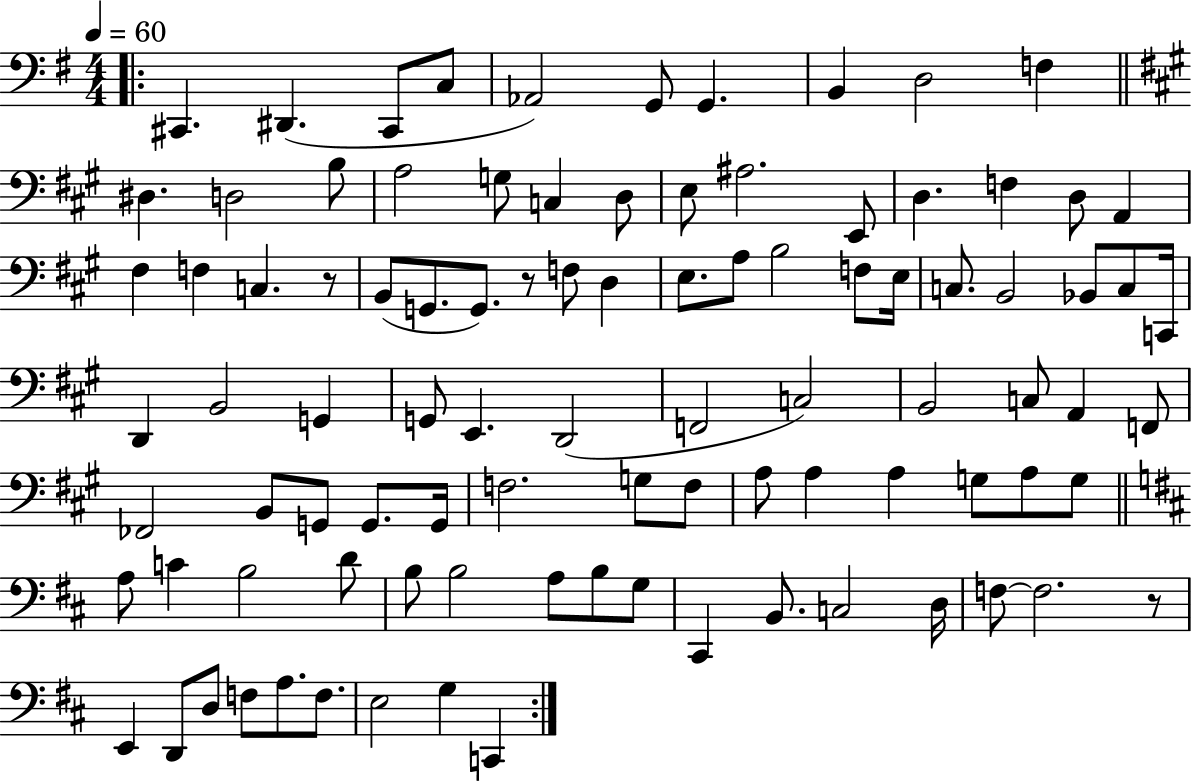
{
  \clef bass
  \numericTimeSignature
  \time 4/4
  \key g \major
  \tempo 4 = 60
  \repeat volta 2 { \bar ".|:" cis,4. dis,4.( cis,8 c8 | aes,2) g,8 g,4. | b,4 d2 f4 | \bar "||" \break \key a \major dis4. d2 b8 | a2 g8 c4 d8 | e8 ais2. e,8 | d4. f4 d8 a,4 | \break fis4 f4 c4. r8 | b,8( g,8. g,8.) r8 f8 d4 | e8. a8 b2 f8 e16 | c8. b,2 bes,8 c8 c,16 | \break d,4 b,2 g,4 | g,8 e,4. d,2( | f,2 c2) | b,2 c8 a,4 f,8 | \break fes,2 b,8 g,8 g,8. g,16 | f2. g8 f8 | a8 a4 a4 g8 a8 g8 | \bar "||" \break \key b \minor a8 c'4 b2 d'8 | b8 b2 a8 b8 g8 | cis,4 b,8. c2 d16 | f8~ f2. r8 | \break e,4 d,8 d8 f8 a8. f8. | e2 g4 c,4 | }
}